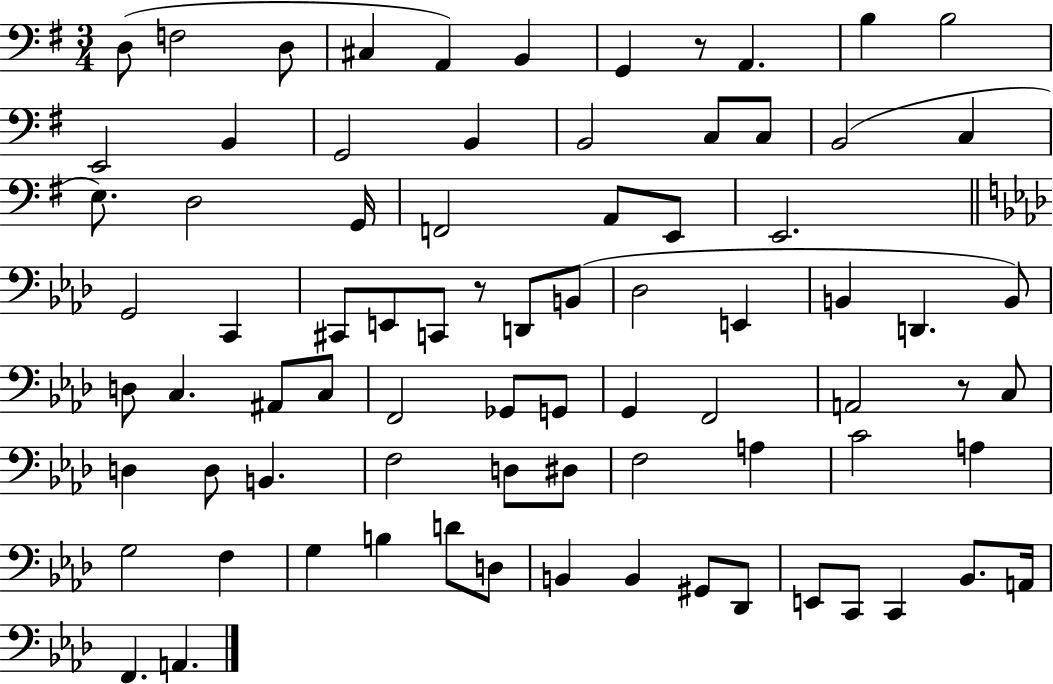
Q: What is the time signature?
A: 3/4